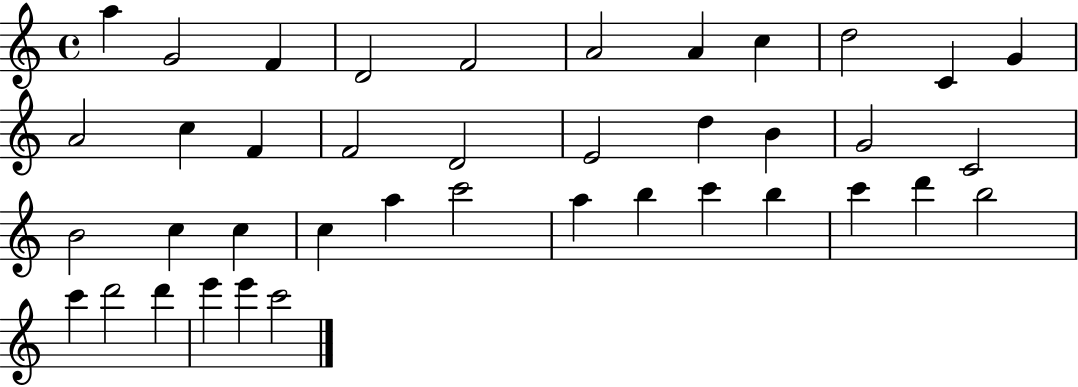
{
  \clef treble
  \time 4/4
  \defaultTimeSignature
  \key c \major
  a''4 g'2 f'4 | d'2 f'2 | a'2 a'4 c''4 | d''2 c'4 g'4 | \break a'2 c''4 f'4 | f'2 d'2 | e'2 d''4 b'4 | g'2 c'2 | \break b'2 c''4 c''4 | c''4 a''4 c'''2 | a''4 b''4 c'''4 b''4 | c'''4 d'''4 b''2 | \break c'''4 d'''2 d'''4 | e'''4 e'''4 c'''2 | \bar "|."
}